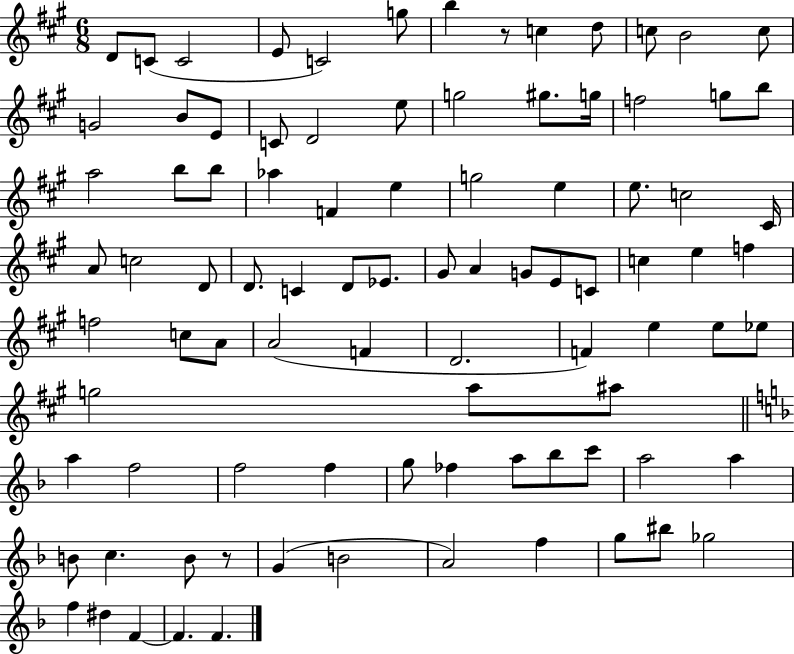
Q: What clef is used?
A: treble